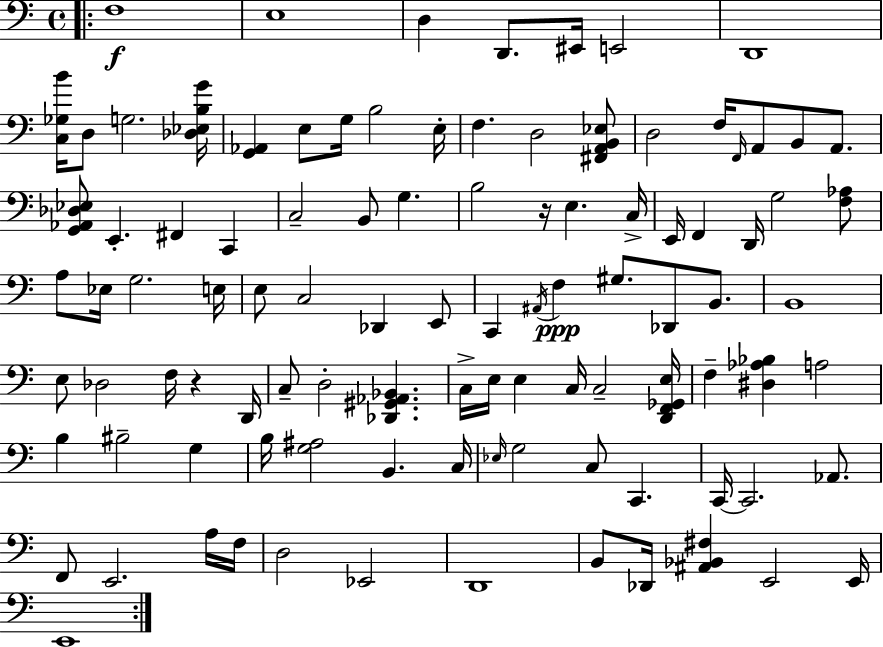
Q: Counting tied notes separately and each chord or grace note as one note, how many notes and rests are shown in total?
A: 100